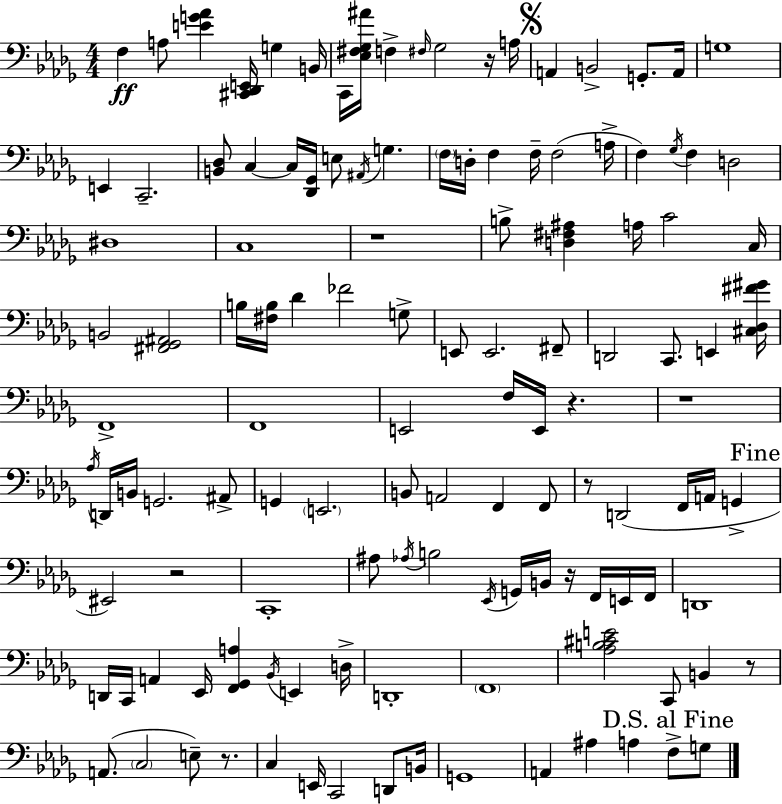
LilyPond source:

{
  \clef bass
  \numericTimeSignature
  \time 4/4
  \key bes \minor
  f4\ff a8 <e' g' aes'>4 <cis, des, e,>16 g4 b,16 | c,16 <ees fis ges ais'>16 f4-> \grace { fis16 } ges2 r16 a16 | \mark \markup { \musicglyph "scripts.segno" } a,4 b,2-> g,8.-. a,16 | g1 | \break e,4 c,2.-- | <b, des>8 c4~ c16 <des, ges,>16 e8 \acciaccatura { ais,16 } g4. | \parenthesize f16 d16-. f4 f16-- f2( a16-> | f4) \acciaccatura { ges16 } f4 d2 | \break dis1 | c1 | r1 | b8-> <d fis ais>4 a16 c'2 c16 | \break b,2 <fis, ges, ais,>2 | b16 <fis b>16 des'4 fes'2 g8-> | e,8 e,2. fis,8-- | d,2 c,8. e,4 <cis des fis' gis'>16 | \break f,1-> | f,1 | e,2 f16 e,16 r4. | r1 | \break \acciaccatura { aes16 } d,16 b,16 g,2. ais,8-> | g,4 \parenthesize e,2. | b,8 a,2 f,4 f,8 | r8 d,2( f,16 a,16 g,4-> | \break \once \override Score.RehearsalMark.break-visibility = #begin-of-line-invisible \once \override Score.RehearsalMark.self-alignment-X = #RIGHT \mark "Fine" eis,2) r2 | c,1-. | ais8 \acciaccatura { aes16 } b2 \acciaccatura { ees,16 } g,16 b,16 r16 f,16 e,16 f,16 | d,1 | \break d,16 c,16 a,4 ees,16 <f, ges, a>4 \acciaccatura { bes,16 } e,4 d16-> | d,1-. | \parenthesize f,1 | <aes b cis' e'>2 c,8 b,4 r8 | \break a,8.( \parenthesize c2 e8--) r8. | c4 e,16 c,2 d,8 b,16 | g,1 | a,4 ais4 a4 f8-> g8 | \break \once \override Score.RehearsalMark.break-visibility = #begin-of-line-invisible \once \override Score.RehearsalMark.self-alignment-X = #RIGHT \mark "D.S. al Fine" \bar "|."
}